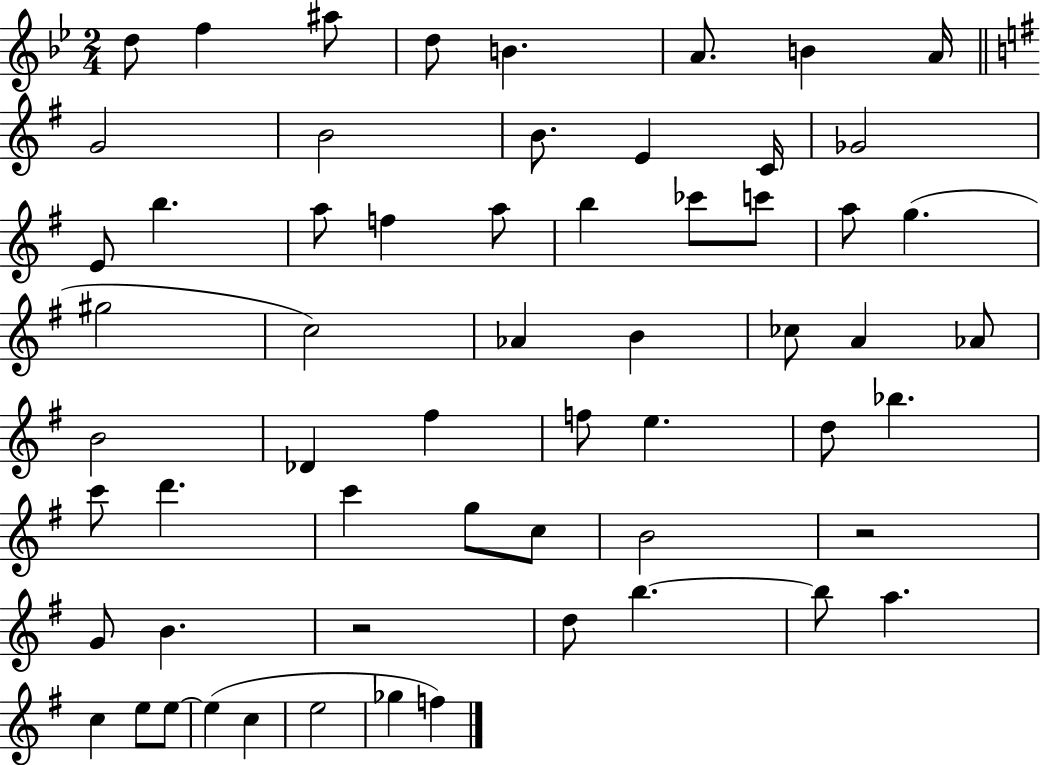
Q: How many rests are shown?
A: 2